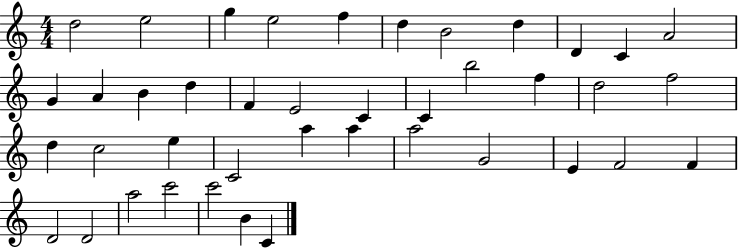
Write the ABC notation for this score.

X:1
T:
M:4/4
L:1/8
K:C
d4 e4 | g2 e4 f2 | d2 B4 d2 | D2 C2 A4 |
G2 A2 B2 d2 | F2 E4 C2 | C2 b4 f2 | d4 f4 |
d2 c4 e2 | C4 a2 a2 | a4 G4 | E2 F4 F2 |
D4 D4 | a4 c'4 | c'4 B2 C2 |]